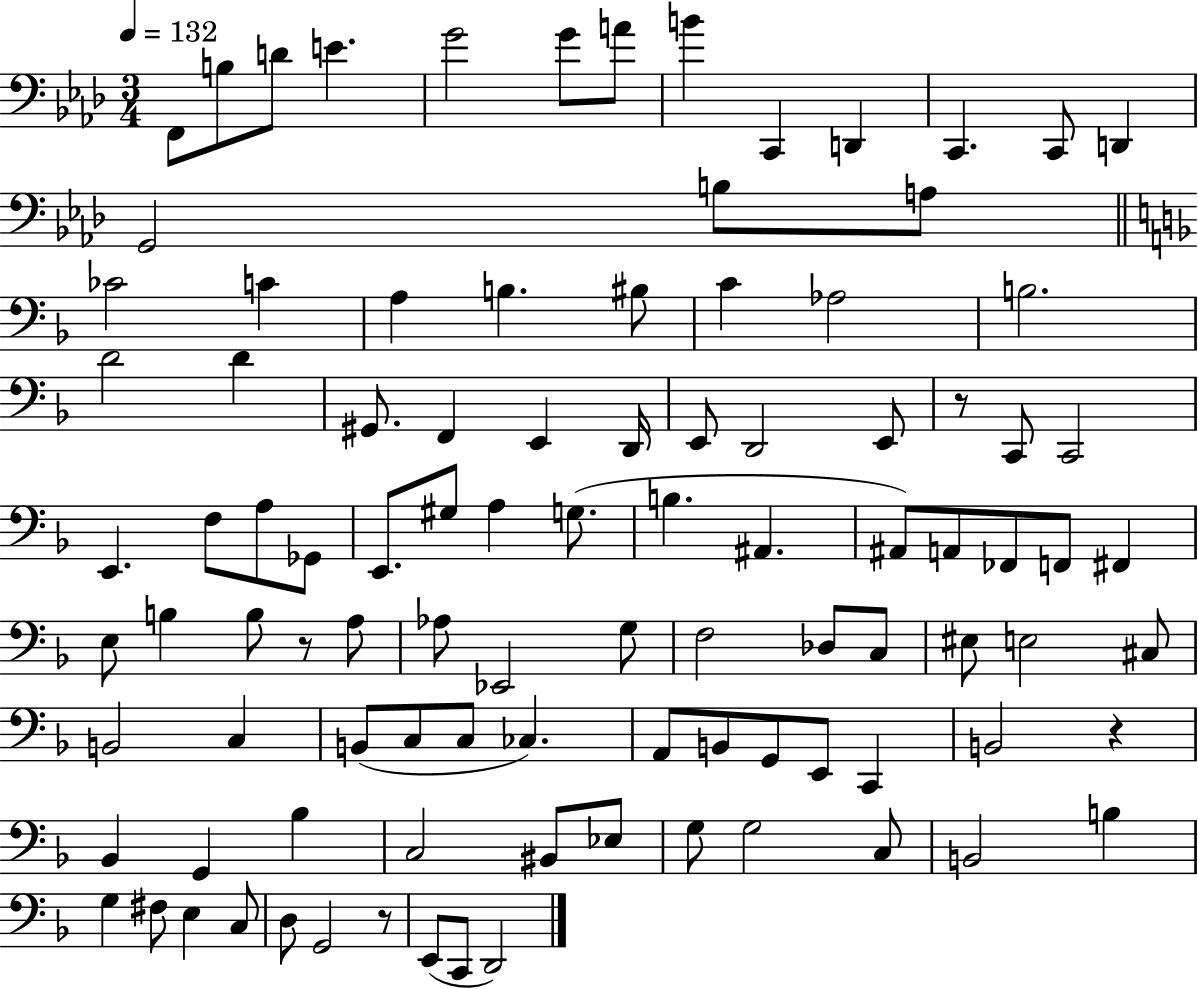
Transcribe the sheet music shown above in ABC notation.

X:1
T:
M:3/4
L:1/8
Q:1/4=132
K:Ab clef=bass
F,, =B, =D =E3 | G4 G =A | =B2 C,,2 =D,,2 | C,,3 C,, =D,,2 |
G,,4 =B, =A, ||
K:Dm clef=bass
_C4 =C2 | A,2 =B,3 ^B, | C2 _A,4 | =B,6 |
D4 D2 | ^G,,3/2 F,,2 E,,2 D,,/2 | E,, D,,4 E,, | z C,, C,,4 |
E,,3 F, A, _G,, | E,,3/2 ^G, A,2 (=G,3/2 | =B,3 ^A,,3 | ^A,,) =A,, _F,, =F,, ^F,,2 |
E, =B,2 =B, z A, | _A, _E,,4 G, | F,4 _D, C, | ^E, =E,4 ^C, |
=B,,4 C,2 | (=B,, C, C, _C,3) | A,, =B,, G,, E,, C,,2 | =B,,4 z2 |
B,,2 G,,2 B,2 | C,4 ^B,, _E, | G, G,4 C, | =B,,4 =B,2 |
G,2 ^F, E,2 C, | D, G,,4 z | (E,, C,, D,,4) |]